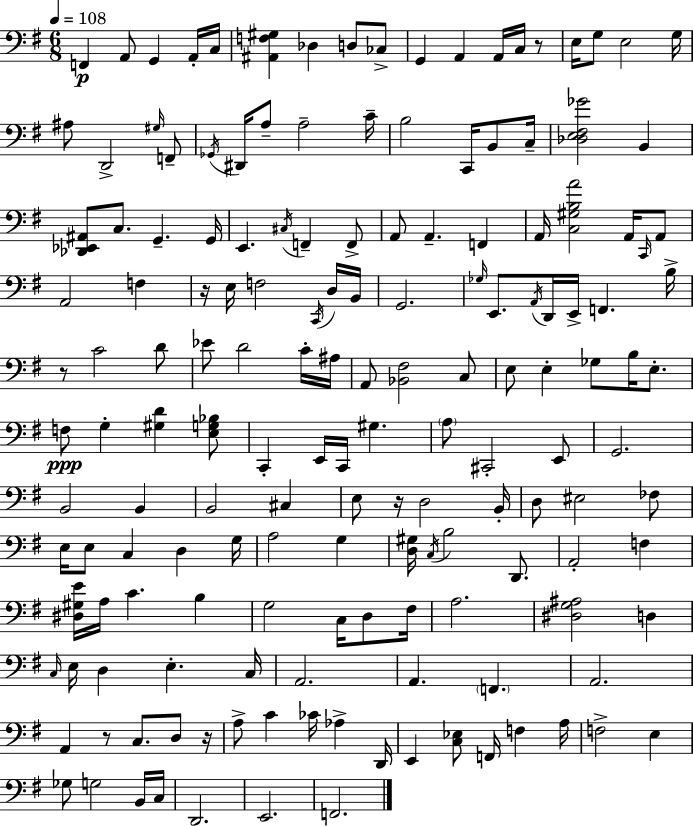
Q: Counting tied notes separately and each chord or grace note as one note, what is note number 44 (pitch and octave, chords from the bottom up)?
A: A2